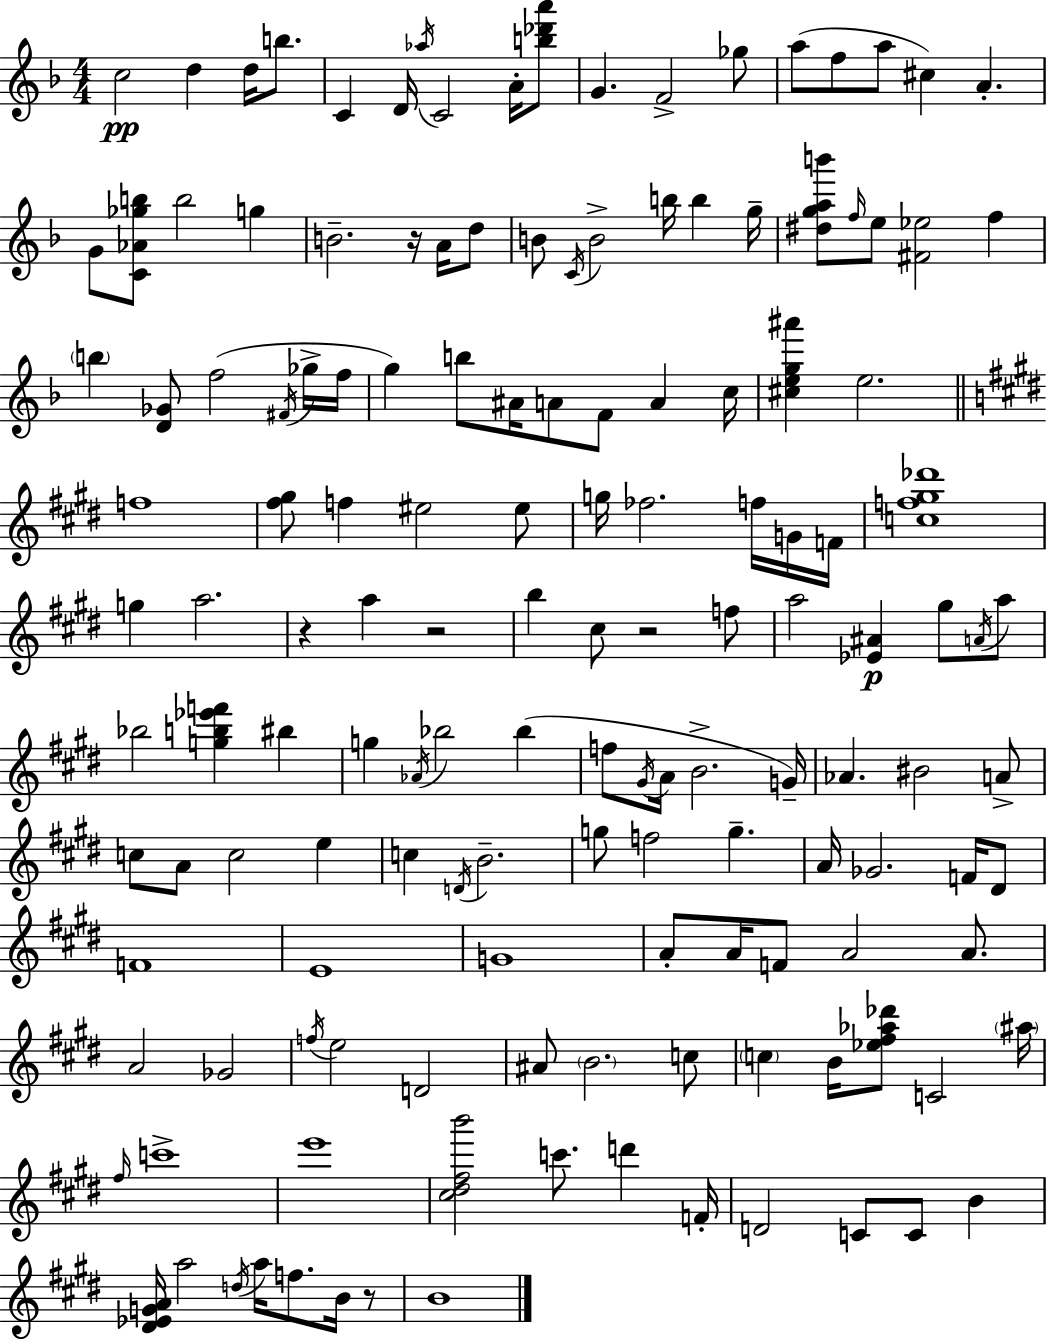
X:1
T:
M:4/4
L:1/8
K:Dm
!pp!c4 d2 d/2 =b3/2 | C2 D/2 {/_a/2} C4 .=A/2 [=b_d'=a'] | G3 !accent!F4 _g | (a f a ^c2) .A3 |
G [C_A_g=b] =b4 =g2 | !tenuto!=B6 z/2 A/2 d | =B {/C/2} !accent!=B4 =b/2 =b2 !tenuto!g/2 | [^dga=b'] {f/2} e [^F_e]4 =f2 |
=b2 [D_G] (f4 {/^F/2} !accent!_g/2 =f/2 | g2) =b ^A/2 =A F =A2 c/2 | [^ceg^a']2 e6 ||
K:E
=f8 | [fg] =f2 ^e4 ^e | =g/2 _f6 =f/2 =G/2 =F/2 | [=c=fg_d']8 |
=g2 a6 | z2 a2 z4 | b2 c z4 =f | a4 !p![_E^A]2 g {/=A/2} =a |
_b4 [=g=b_e'=f']2 ^b2 | =g2 {/_A/2} _b4 (_b2 | =f {/G/2} A/2 !accent!B6 !tenuto!=G/2) | _A3 ^B4 !accent!=A |
=c A =c4 e2 | =c2 {/=D/2} !tenuto!B6 | =g =f4 !tenuto!=g3 | A/2 _G6 =F/2 D |
=F8 | E8 | =G8 | .A A/2 =F A4 A3/2 |
A4 _G4 | {/=f/2} e4 =D4 | ^A B6 =c | =c2 B/2 [_ef_a_d'] =C4 ^a/2 |
{f/2} !accent!=c'8 | e'8 | [cdfb']4 =c'3/2 =d'2 .=F/2 | =D4 =C =C B2 |
[D_E=GA]/2 a4 {/=d/2} a/2 =f3/2 B/2 z | B8 |]